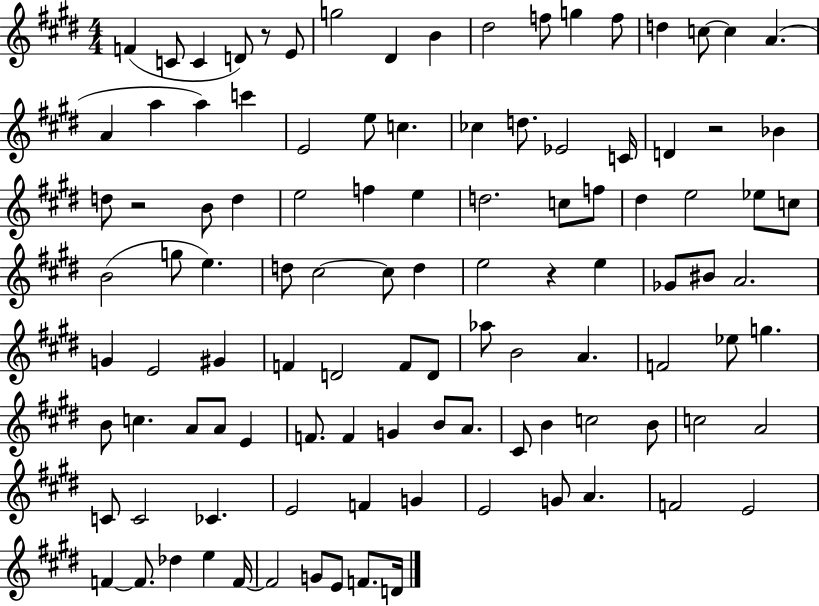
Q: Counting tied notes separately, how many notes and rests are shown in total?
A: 108